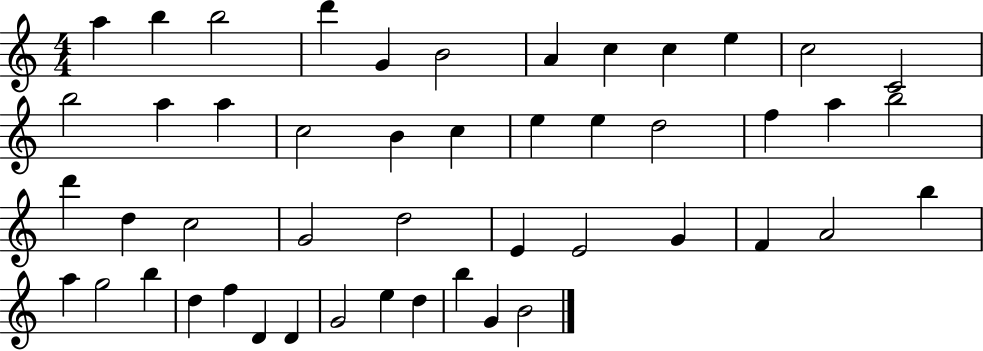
X:1
T:
M:4/4
L:1/8
K:C
a2 b2 b4 | d'2 G2 B4 | A2 c2 c2 e2 | c4 C4 |
b4 a2 a2 | c4 B2 c2 | e2 e2 d4 | f2 a2 b4 |
d'2 d2 c4 | G4 d4 | E2 E4 G2 | F2 A4 b2 |
a2 g4 b2 | d2 f2 D2 D2 | G4 e2 d2 | b2 G2 B4 |]